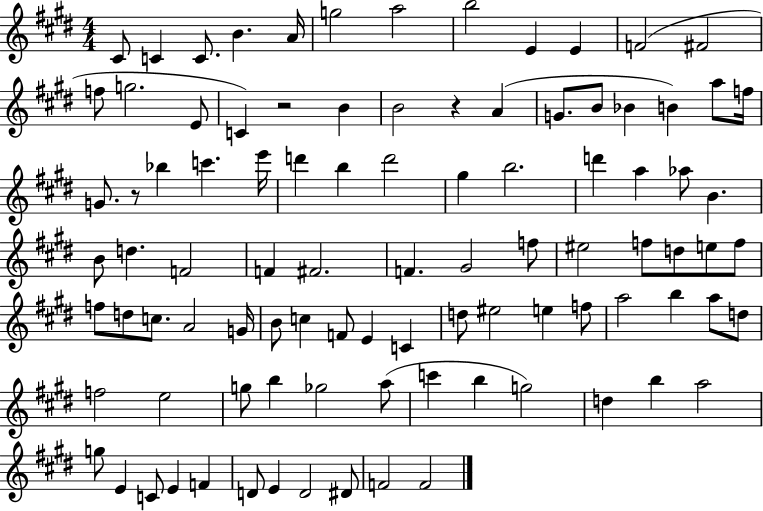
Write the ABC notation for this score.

X:1
T:
M:4/4
L:1/8
K:E
C =C2 =C3/2 B3 A/2 | =g4 a4 | b4 E2 E2 | (=F4 ^F4 |
=f =g6 E | =C2) z4 B2 | B4 z2 (A2 | =G3/2 B _B2 =B2) a =f/2 |
=G3/2 z _b2 =c'3 e'/2 | =d'2 b2 =d'4 | g2 b6 | =d'2 a2 _a B3 |
B =d3 =F4 | =F2 ^F6 | =F3 G4 =f | ^e4 =f =d =e =f |
=f =d =c3/2 A4 =G/2 | B =c2 =F E2 =C2 | =d ^e4 =e2 =f | a4 b2 a =d |
=f4 e4 | =g b2 _g4 (a | =c'2 b2 =g4) | =d2 b2 a4 |
=g E2 =C E2 =F2 | =D E2 =D4 ^D | =F4 =F4 |]